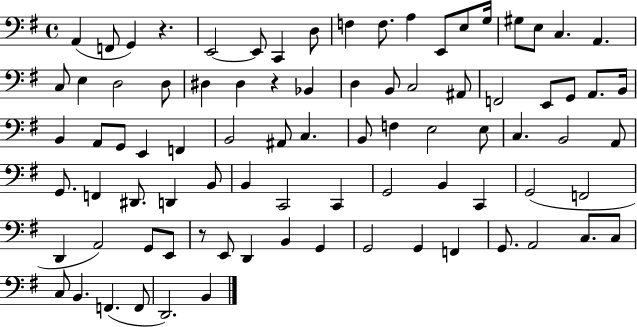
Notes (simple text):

A2/q F2/e G2/q R/q. E2/h E2/e C2/q D3/e F3/q F3/e. A3/q E2/e E3/e G3/s G#3/e E3/e C3/q. A2/q. C3/e E3/q D3/h D3/e D#3/q D#3/q R/q Bb2/q D3/q B2/e C3/h A#2/e F2/h E2/e G2/e A2/e. B2/s B2/q A2/e G2/e E2/q F2/q B2/h A#2/e C3/q. B2/e F3/q E3/h E3/e C3/q. B2/h A2/e G2/e. F2/q D#2/e. D2/q B2/e B2/q C2/h C2/q G2/h B2/q C2/q G2/h F2/h D2/q A2/h G2/e E2/e R/e E2/e D2/q B2/q G2/q G2/h G2/q F2/q G2/e. A2/h C3/e. C3/e C3/e B2/q. F2/q. F2/e D2/h. B2/q